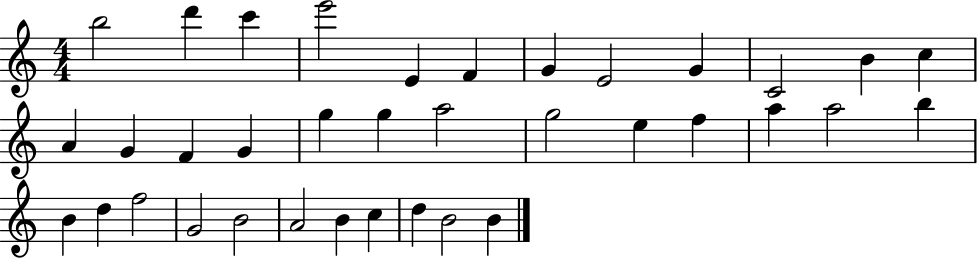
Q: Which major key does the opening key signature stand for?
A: C major